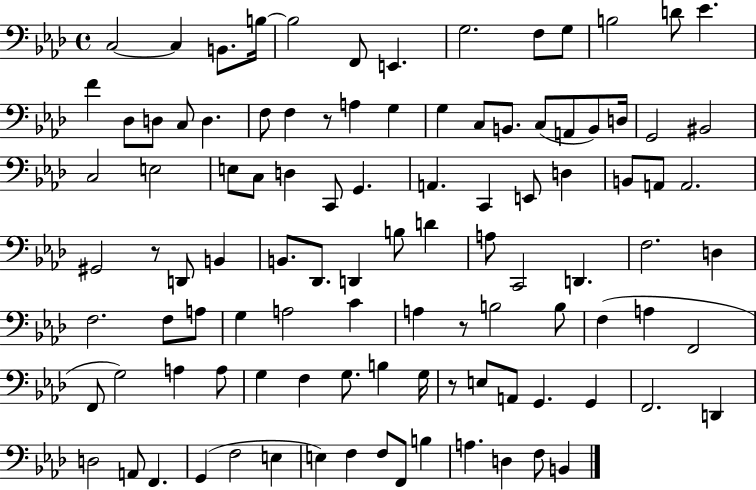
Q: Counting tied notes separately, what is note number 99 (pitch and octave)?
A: F3